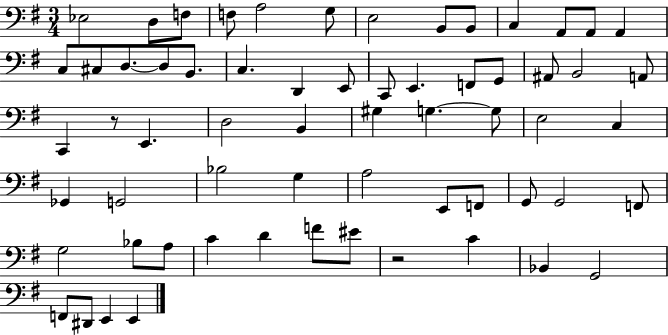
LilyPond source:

{
  \clef bass
  \numericTimeSignature
  \time 3/4
  \key g \major
  ees2 d8 f8 | f8 a2 g8 | e2 b,8 b,8 | c4 a,8 a,8 a,4 | \break c8 cis8 d8.~ d8 b,8. | c4. d,4 e,8 | c,8 e,4. f,8 g,8 | ais,8 b,2 a,8 | \break c,4 r8 e,4. | d2 b,4 | gis4 g4.~ g8 | e2 c4 | \break ges,4 g,2 | bes2 g4 | a2 e,8 f,8 | g,8 g,2 f,8 | \break g2 bes8 a8 | c'4 d'4 f'8 eis'8 | r2 c'4 | bes,4 g,2 | \break f,8 dis,8 e,4 e,4 | \bar "|."
}